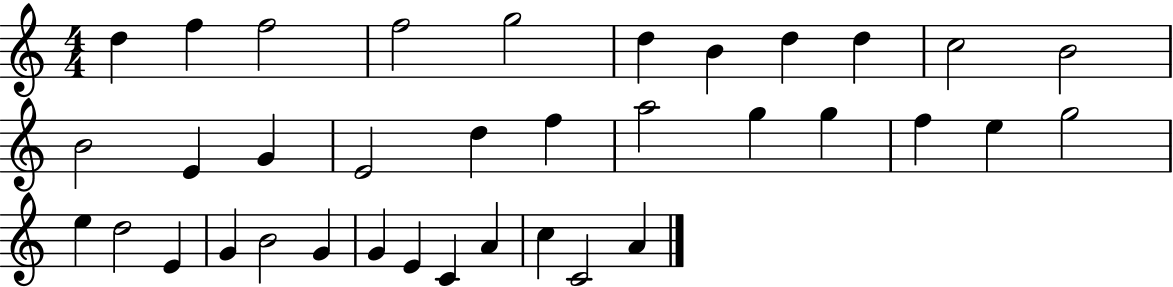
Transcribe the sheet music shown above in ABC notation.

X:1
T:
M:4/4
L:1/8
K:C
d2 f2 f4 | f4 g4 | d2 B2 d2 d2 | c4 B4 |
B4 E2 G2 | E4 d2 f2 | a4 g2 g2 | f2 e2 g4 |
e2 d4 E2 | G2 B4 G2 | G2 E2 C2 A2 | c2 C4 A2 |]